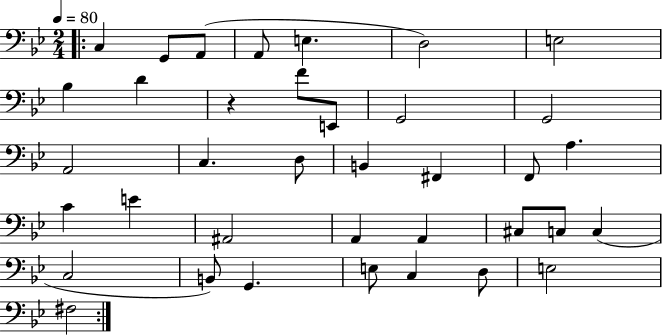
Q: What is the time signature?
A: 2/4